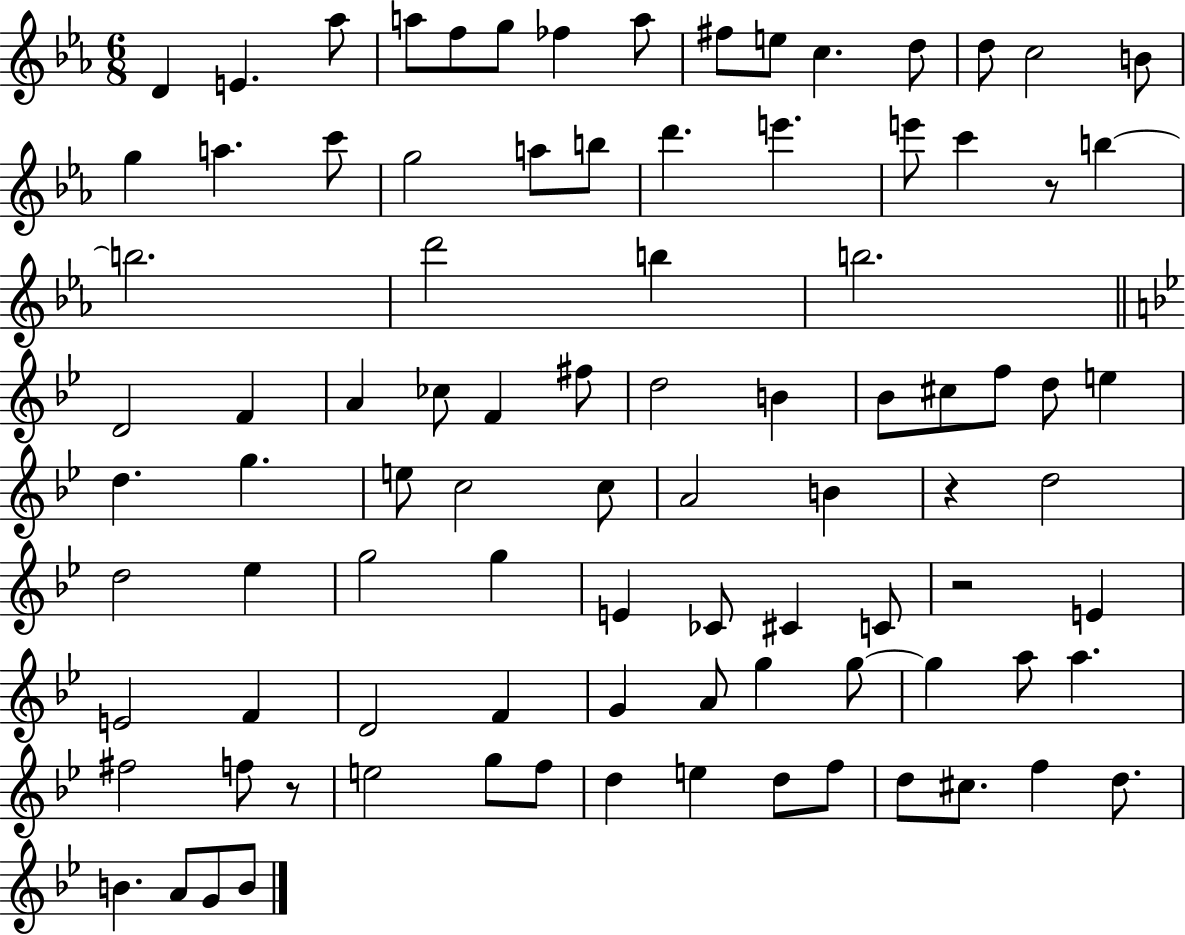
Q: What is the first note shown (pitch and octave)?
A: D4